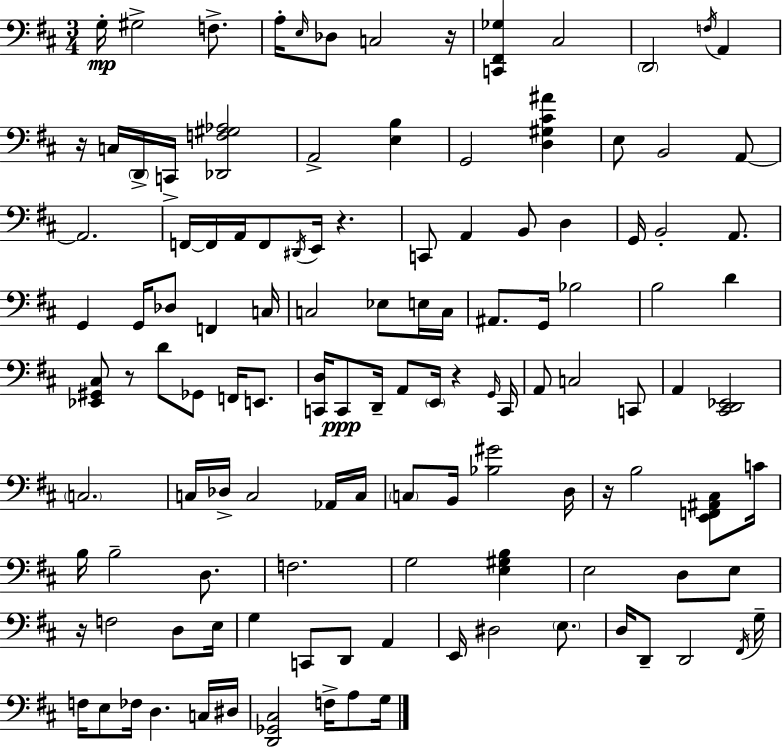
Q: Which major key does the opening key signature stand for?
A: D major